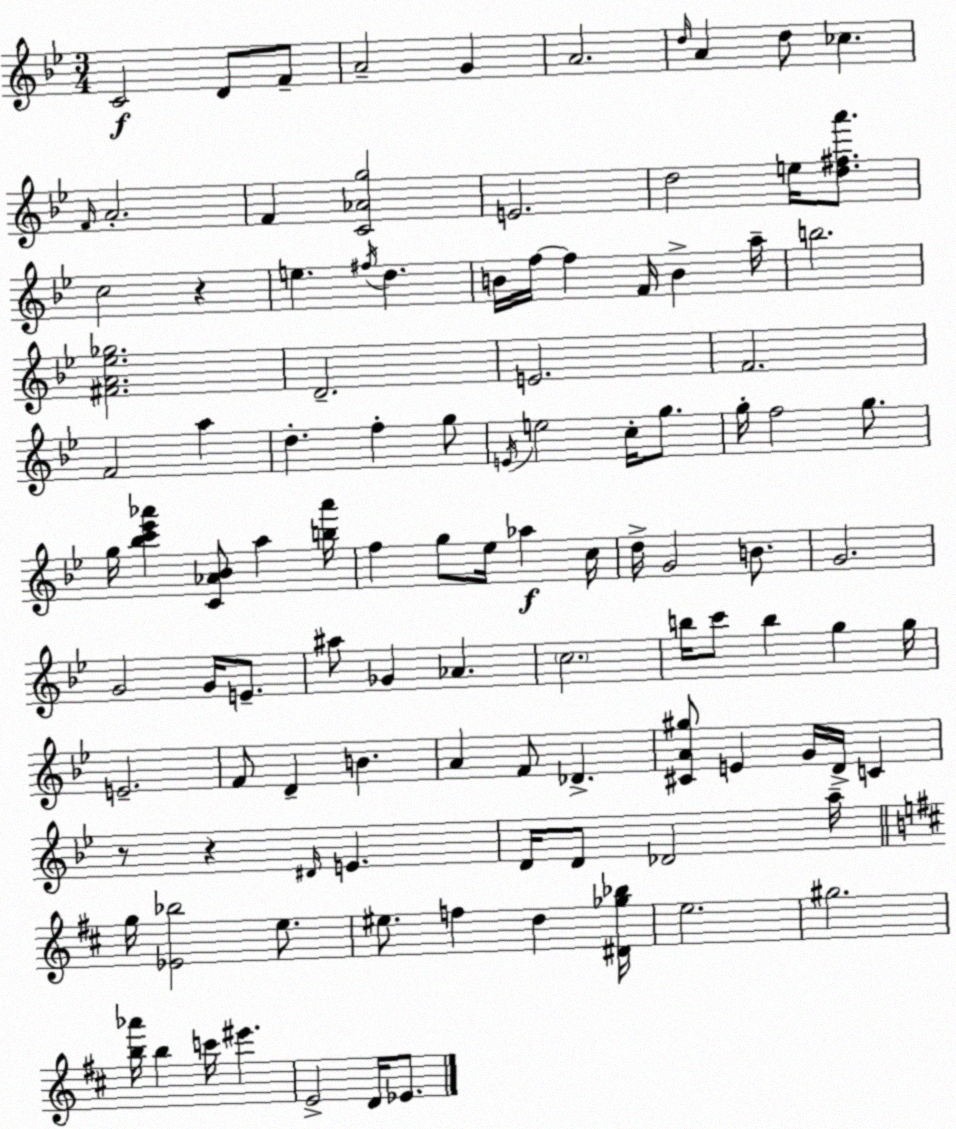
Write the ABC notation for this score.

X:1
T:
M:3/4
L:1/8
K:Bb
!f!C4 D !tenuto!F | !tenuto!A4 G2 | A6 | {d/2} A2 d _c3 |
{F/2} .A6 | F2 [C_Ag]4 | =E6 | d4 =e/2 [d^fa']3/2 |
c4 z2 | =e3 {/^f/2} d3 | =B/2 f/2- f2 F/2 !accent!=B2 !tenuto!a/2 | =b6 |
[^FAe_g]6 | !tenuto!D6 | =E6 | F6 |
F4 a2 | .d3 .f2 g | {/=E/2} =e4 .c/2 g3/2 | .g/2 f4 g3/2 |
g/2 [bc'e'_a']2 [C_AB] =a2 [=b_a']/2 | f2 g e/2 !f!_a2 c/2 | !accent!d/2 G4 =B3/2 | G6 |
G4 G/2 !tenuto!=E3/2 | ^a _G2 _A3 | c6 | =b/2 c' =b2 g2 g/2 |
!tenuto!=E6 | F !tenuto!D2 =B3 | A2 F !accent!_D3 | [^CA^g] =E2 =G/2 !accent!D/2 =C2 |
z z2 {^D/2} =E3 | D/2 D _D4 !tenuto!a/2 ||
K:Bm
g/2 [_E_b]4 =e3/2 | ^e3/2 =f2 d2 [^D_g_b]/2 | e6 | ^g6 |
[b_a']/2 b2 =c'/2 ^e'3 | !accent!E4 D/2 _E3/2 |]